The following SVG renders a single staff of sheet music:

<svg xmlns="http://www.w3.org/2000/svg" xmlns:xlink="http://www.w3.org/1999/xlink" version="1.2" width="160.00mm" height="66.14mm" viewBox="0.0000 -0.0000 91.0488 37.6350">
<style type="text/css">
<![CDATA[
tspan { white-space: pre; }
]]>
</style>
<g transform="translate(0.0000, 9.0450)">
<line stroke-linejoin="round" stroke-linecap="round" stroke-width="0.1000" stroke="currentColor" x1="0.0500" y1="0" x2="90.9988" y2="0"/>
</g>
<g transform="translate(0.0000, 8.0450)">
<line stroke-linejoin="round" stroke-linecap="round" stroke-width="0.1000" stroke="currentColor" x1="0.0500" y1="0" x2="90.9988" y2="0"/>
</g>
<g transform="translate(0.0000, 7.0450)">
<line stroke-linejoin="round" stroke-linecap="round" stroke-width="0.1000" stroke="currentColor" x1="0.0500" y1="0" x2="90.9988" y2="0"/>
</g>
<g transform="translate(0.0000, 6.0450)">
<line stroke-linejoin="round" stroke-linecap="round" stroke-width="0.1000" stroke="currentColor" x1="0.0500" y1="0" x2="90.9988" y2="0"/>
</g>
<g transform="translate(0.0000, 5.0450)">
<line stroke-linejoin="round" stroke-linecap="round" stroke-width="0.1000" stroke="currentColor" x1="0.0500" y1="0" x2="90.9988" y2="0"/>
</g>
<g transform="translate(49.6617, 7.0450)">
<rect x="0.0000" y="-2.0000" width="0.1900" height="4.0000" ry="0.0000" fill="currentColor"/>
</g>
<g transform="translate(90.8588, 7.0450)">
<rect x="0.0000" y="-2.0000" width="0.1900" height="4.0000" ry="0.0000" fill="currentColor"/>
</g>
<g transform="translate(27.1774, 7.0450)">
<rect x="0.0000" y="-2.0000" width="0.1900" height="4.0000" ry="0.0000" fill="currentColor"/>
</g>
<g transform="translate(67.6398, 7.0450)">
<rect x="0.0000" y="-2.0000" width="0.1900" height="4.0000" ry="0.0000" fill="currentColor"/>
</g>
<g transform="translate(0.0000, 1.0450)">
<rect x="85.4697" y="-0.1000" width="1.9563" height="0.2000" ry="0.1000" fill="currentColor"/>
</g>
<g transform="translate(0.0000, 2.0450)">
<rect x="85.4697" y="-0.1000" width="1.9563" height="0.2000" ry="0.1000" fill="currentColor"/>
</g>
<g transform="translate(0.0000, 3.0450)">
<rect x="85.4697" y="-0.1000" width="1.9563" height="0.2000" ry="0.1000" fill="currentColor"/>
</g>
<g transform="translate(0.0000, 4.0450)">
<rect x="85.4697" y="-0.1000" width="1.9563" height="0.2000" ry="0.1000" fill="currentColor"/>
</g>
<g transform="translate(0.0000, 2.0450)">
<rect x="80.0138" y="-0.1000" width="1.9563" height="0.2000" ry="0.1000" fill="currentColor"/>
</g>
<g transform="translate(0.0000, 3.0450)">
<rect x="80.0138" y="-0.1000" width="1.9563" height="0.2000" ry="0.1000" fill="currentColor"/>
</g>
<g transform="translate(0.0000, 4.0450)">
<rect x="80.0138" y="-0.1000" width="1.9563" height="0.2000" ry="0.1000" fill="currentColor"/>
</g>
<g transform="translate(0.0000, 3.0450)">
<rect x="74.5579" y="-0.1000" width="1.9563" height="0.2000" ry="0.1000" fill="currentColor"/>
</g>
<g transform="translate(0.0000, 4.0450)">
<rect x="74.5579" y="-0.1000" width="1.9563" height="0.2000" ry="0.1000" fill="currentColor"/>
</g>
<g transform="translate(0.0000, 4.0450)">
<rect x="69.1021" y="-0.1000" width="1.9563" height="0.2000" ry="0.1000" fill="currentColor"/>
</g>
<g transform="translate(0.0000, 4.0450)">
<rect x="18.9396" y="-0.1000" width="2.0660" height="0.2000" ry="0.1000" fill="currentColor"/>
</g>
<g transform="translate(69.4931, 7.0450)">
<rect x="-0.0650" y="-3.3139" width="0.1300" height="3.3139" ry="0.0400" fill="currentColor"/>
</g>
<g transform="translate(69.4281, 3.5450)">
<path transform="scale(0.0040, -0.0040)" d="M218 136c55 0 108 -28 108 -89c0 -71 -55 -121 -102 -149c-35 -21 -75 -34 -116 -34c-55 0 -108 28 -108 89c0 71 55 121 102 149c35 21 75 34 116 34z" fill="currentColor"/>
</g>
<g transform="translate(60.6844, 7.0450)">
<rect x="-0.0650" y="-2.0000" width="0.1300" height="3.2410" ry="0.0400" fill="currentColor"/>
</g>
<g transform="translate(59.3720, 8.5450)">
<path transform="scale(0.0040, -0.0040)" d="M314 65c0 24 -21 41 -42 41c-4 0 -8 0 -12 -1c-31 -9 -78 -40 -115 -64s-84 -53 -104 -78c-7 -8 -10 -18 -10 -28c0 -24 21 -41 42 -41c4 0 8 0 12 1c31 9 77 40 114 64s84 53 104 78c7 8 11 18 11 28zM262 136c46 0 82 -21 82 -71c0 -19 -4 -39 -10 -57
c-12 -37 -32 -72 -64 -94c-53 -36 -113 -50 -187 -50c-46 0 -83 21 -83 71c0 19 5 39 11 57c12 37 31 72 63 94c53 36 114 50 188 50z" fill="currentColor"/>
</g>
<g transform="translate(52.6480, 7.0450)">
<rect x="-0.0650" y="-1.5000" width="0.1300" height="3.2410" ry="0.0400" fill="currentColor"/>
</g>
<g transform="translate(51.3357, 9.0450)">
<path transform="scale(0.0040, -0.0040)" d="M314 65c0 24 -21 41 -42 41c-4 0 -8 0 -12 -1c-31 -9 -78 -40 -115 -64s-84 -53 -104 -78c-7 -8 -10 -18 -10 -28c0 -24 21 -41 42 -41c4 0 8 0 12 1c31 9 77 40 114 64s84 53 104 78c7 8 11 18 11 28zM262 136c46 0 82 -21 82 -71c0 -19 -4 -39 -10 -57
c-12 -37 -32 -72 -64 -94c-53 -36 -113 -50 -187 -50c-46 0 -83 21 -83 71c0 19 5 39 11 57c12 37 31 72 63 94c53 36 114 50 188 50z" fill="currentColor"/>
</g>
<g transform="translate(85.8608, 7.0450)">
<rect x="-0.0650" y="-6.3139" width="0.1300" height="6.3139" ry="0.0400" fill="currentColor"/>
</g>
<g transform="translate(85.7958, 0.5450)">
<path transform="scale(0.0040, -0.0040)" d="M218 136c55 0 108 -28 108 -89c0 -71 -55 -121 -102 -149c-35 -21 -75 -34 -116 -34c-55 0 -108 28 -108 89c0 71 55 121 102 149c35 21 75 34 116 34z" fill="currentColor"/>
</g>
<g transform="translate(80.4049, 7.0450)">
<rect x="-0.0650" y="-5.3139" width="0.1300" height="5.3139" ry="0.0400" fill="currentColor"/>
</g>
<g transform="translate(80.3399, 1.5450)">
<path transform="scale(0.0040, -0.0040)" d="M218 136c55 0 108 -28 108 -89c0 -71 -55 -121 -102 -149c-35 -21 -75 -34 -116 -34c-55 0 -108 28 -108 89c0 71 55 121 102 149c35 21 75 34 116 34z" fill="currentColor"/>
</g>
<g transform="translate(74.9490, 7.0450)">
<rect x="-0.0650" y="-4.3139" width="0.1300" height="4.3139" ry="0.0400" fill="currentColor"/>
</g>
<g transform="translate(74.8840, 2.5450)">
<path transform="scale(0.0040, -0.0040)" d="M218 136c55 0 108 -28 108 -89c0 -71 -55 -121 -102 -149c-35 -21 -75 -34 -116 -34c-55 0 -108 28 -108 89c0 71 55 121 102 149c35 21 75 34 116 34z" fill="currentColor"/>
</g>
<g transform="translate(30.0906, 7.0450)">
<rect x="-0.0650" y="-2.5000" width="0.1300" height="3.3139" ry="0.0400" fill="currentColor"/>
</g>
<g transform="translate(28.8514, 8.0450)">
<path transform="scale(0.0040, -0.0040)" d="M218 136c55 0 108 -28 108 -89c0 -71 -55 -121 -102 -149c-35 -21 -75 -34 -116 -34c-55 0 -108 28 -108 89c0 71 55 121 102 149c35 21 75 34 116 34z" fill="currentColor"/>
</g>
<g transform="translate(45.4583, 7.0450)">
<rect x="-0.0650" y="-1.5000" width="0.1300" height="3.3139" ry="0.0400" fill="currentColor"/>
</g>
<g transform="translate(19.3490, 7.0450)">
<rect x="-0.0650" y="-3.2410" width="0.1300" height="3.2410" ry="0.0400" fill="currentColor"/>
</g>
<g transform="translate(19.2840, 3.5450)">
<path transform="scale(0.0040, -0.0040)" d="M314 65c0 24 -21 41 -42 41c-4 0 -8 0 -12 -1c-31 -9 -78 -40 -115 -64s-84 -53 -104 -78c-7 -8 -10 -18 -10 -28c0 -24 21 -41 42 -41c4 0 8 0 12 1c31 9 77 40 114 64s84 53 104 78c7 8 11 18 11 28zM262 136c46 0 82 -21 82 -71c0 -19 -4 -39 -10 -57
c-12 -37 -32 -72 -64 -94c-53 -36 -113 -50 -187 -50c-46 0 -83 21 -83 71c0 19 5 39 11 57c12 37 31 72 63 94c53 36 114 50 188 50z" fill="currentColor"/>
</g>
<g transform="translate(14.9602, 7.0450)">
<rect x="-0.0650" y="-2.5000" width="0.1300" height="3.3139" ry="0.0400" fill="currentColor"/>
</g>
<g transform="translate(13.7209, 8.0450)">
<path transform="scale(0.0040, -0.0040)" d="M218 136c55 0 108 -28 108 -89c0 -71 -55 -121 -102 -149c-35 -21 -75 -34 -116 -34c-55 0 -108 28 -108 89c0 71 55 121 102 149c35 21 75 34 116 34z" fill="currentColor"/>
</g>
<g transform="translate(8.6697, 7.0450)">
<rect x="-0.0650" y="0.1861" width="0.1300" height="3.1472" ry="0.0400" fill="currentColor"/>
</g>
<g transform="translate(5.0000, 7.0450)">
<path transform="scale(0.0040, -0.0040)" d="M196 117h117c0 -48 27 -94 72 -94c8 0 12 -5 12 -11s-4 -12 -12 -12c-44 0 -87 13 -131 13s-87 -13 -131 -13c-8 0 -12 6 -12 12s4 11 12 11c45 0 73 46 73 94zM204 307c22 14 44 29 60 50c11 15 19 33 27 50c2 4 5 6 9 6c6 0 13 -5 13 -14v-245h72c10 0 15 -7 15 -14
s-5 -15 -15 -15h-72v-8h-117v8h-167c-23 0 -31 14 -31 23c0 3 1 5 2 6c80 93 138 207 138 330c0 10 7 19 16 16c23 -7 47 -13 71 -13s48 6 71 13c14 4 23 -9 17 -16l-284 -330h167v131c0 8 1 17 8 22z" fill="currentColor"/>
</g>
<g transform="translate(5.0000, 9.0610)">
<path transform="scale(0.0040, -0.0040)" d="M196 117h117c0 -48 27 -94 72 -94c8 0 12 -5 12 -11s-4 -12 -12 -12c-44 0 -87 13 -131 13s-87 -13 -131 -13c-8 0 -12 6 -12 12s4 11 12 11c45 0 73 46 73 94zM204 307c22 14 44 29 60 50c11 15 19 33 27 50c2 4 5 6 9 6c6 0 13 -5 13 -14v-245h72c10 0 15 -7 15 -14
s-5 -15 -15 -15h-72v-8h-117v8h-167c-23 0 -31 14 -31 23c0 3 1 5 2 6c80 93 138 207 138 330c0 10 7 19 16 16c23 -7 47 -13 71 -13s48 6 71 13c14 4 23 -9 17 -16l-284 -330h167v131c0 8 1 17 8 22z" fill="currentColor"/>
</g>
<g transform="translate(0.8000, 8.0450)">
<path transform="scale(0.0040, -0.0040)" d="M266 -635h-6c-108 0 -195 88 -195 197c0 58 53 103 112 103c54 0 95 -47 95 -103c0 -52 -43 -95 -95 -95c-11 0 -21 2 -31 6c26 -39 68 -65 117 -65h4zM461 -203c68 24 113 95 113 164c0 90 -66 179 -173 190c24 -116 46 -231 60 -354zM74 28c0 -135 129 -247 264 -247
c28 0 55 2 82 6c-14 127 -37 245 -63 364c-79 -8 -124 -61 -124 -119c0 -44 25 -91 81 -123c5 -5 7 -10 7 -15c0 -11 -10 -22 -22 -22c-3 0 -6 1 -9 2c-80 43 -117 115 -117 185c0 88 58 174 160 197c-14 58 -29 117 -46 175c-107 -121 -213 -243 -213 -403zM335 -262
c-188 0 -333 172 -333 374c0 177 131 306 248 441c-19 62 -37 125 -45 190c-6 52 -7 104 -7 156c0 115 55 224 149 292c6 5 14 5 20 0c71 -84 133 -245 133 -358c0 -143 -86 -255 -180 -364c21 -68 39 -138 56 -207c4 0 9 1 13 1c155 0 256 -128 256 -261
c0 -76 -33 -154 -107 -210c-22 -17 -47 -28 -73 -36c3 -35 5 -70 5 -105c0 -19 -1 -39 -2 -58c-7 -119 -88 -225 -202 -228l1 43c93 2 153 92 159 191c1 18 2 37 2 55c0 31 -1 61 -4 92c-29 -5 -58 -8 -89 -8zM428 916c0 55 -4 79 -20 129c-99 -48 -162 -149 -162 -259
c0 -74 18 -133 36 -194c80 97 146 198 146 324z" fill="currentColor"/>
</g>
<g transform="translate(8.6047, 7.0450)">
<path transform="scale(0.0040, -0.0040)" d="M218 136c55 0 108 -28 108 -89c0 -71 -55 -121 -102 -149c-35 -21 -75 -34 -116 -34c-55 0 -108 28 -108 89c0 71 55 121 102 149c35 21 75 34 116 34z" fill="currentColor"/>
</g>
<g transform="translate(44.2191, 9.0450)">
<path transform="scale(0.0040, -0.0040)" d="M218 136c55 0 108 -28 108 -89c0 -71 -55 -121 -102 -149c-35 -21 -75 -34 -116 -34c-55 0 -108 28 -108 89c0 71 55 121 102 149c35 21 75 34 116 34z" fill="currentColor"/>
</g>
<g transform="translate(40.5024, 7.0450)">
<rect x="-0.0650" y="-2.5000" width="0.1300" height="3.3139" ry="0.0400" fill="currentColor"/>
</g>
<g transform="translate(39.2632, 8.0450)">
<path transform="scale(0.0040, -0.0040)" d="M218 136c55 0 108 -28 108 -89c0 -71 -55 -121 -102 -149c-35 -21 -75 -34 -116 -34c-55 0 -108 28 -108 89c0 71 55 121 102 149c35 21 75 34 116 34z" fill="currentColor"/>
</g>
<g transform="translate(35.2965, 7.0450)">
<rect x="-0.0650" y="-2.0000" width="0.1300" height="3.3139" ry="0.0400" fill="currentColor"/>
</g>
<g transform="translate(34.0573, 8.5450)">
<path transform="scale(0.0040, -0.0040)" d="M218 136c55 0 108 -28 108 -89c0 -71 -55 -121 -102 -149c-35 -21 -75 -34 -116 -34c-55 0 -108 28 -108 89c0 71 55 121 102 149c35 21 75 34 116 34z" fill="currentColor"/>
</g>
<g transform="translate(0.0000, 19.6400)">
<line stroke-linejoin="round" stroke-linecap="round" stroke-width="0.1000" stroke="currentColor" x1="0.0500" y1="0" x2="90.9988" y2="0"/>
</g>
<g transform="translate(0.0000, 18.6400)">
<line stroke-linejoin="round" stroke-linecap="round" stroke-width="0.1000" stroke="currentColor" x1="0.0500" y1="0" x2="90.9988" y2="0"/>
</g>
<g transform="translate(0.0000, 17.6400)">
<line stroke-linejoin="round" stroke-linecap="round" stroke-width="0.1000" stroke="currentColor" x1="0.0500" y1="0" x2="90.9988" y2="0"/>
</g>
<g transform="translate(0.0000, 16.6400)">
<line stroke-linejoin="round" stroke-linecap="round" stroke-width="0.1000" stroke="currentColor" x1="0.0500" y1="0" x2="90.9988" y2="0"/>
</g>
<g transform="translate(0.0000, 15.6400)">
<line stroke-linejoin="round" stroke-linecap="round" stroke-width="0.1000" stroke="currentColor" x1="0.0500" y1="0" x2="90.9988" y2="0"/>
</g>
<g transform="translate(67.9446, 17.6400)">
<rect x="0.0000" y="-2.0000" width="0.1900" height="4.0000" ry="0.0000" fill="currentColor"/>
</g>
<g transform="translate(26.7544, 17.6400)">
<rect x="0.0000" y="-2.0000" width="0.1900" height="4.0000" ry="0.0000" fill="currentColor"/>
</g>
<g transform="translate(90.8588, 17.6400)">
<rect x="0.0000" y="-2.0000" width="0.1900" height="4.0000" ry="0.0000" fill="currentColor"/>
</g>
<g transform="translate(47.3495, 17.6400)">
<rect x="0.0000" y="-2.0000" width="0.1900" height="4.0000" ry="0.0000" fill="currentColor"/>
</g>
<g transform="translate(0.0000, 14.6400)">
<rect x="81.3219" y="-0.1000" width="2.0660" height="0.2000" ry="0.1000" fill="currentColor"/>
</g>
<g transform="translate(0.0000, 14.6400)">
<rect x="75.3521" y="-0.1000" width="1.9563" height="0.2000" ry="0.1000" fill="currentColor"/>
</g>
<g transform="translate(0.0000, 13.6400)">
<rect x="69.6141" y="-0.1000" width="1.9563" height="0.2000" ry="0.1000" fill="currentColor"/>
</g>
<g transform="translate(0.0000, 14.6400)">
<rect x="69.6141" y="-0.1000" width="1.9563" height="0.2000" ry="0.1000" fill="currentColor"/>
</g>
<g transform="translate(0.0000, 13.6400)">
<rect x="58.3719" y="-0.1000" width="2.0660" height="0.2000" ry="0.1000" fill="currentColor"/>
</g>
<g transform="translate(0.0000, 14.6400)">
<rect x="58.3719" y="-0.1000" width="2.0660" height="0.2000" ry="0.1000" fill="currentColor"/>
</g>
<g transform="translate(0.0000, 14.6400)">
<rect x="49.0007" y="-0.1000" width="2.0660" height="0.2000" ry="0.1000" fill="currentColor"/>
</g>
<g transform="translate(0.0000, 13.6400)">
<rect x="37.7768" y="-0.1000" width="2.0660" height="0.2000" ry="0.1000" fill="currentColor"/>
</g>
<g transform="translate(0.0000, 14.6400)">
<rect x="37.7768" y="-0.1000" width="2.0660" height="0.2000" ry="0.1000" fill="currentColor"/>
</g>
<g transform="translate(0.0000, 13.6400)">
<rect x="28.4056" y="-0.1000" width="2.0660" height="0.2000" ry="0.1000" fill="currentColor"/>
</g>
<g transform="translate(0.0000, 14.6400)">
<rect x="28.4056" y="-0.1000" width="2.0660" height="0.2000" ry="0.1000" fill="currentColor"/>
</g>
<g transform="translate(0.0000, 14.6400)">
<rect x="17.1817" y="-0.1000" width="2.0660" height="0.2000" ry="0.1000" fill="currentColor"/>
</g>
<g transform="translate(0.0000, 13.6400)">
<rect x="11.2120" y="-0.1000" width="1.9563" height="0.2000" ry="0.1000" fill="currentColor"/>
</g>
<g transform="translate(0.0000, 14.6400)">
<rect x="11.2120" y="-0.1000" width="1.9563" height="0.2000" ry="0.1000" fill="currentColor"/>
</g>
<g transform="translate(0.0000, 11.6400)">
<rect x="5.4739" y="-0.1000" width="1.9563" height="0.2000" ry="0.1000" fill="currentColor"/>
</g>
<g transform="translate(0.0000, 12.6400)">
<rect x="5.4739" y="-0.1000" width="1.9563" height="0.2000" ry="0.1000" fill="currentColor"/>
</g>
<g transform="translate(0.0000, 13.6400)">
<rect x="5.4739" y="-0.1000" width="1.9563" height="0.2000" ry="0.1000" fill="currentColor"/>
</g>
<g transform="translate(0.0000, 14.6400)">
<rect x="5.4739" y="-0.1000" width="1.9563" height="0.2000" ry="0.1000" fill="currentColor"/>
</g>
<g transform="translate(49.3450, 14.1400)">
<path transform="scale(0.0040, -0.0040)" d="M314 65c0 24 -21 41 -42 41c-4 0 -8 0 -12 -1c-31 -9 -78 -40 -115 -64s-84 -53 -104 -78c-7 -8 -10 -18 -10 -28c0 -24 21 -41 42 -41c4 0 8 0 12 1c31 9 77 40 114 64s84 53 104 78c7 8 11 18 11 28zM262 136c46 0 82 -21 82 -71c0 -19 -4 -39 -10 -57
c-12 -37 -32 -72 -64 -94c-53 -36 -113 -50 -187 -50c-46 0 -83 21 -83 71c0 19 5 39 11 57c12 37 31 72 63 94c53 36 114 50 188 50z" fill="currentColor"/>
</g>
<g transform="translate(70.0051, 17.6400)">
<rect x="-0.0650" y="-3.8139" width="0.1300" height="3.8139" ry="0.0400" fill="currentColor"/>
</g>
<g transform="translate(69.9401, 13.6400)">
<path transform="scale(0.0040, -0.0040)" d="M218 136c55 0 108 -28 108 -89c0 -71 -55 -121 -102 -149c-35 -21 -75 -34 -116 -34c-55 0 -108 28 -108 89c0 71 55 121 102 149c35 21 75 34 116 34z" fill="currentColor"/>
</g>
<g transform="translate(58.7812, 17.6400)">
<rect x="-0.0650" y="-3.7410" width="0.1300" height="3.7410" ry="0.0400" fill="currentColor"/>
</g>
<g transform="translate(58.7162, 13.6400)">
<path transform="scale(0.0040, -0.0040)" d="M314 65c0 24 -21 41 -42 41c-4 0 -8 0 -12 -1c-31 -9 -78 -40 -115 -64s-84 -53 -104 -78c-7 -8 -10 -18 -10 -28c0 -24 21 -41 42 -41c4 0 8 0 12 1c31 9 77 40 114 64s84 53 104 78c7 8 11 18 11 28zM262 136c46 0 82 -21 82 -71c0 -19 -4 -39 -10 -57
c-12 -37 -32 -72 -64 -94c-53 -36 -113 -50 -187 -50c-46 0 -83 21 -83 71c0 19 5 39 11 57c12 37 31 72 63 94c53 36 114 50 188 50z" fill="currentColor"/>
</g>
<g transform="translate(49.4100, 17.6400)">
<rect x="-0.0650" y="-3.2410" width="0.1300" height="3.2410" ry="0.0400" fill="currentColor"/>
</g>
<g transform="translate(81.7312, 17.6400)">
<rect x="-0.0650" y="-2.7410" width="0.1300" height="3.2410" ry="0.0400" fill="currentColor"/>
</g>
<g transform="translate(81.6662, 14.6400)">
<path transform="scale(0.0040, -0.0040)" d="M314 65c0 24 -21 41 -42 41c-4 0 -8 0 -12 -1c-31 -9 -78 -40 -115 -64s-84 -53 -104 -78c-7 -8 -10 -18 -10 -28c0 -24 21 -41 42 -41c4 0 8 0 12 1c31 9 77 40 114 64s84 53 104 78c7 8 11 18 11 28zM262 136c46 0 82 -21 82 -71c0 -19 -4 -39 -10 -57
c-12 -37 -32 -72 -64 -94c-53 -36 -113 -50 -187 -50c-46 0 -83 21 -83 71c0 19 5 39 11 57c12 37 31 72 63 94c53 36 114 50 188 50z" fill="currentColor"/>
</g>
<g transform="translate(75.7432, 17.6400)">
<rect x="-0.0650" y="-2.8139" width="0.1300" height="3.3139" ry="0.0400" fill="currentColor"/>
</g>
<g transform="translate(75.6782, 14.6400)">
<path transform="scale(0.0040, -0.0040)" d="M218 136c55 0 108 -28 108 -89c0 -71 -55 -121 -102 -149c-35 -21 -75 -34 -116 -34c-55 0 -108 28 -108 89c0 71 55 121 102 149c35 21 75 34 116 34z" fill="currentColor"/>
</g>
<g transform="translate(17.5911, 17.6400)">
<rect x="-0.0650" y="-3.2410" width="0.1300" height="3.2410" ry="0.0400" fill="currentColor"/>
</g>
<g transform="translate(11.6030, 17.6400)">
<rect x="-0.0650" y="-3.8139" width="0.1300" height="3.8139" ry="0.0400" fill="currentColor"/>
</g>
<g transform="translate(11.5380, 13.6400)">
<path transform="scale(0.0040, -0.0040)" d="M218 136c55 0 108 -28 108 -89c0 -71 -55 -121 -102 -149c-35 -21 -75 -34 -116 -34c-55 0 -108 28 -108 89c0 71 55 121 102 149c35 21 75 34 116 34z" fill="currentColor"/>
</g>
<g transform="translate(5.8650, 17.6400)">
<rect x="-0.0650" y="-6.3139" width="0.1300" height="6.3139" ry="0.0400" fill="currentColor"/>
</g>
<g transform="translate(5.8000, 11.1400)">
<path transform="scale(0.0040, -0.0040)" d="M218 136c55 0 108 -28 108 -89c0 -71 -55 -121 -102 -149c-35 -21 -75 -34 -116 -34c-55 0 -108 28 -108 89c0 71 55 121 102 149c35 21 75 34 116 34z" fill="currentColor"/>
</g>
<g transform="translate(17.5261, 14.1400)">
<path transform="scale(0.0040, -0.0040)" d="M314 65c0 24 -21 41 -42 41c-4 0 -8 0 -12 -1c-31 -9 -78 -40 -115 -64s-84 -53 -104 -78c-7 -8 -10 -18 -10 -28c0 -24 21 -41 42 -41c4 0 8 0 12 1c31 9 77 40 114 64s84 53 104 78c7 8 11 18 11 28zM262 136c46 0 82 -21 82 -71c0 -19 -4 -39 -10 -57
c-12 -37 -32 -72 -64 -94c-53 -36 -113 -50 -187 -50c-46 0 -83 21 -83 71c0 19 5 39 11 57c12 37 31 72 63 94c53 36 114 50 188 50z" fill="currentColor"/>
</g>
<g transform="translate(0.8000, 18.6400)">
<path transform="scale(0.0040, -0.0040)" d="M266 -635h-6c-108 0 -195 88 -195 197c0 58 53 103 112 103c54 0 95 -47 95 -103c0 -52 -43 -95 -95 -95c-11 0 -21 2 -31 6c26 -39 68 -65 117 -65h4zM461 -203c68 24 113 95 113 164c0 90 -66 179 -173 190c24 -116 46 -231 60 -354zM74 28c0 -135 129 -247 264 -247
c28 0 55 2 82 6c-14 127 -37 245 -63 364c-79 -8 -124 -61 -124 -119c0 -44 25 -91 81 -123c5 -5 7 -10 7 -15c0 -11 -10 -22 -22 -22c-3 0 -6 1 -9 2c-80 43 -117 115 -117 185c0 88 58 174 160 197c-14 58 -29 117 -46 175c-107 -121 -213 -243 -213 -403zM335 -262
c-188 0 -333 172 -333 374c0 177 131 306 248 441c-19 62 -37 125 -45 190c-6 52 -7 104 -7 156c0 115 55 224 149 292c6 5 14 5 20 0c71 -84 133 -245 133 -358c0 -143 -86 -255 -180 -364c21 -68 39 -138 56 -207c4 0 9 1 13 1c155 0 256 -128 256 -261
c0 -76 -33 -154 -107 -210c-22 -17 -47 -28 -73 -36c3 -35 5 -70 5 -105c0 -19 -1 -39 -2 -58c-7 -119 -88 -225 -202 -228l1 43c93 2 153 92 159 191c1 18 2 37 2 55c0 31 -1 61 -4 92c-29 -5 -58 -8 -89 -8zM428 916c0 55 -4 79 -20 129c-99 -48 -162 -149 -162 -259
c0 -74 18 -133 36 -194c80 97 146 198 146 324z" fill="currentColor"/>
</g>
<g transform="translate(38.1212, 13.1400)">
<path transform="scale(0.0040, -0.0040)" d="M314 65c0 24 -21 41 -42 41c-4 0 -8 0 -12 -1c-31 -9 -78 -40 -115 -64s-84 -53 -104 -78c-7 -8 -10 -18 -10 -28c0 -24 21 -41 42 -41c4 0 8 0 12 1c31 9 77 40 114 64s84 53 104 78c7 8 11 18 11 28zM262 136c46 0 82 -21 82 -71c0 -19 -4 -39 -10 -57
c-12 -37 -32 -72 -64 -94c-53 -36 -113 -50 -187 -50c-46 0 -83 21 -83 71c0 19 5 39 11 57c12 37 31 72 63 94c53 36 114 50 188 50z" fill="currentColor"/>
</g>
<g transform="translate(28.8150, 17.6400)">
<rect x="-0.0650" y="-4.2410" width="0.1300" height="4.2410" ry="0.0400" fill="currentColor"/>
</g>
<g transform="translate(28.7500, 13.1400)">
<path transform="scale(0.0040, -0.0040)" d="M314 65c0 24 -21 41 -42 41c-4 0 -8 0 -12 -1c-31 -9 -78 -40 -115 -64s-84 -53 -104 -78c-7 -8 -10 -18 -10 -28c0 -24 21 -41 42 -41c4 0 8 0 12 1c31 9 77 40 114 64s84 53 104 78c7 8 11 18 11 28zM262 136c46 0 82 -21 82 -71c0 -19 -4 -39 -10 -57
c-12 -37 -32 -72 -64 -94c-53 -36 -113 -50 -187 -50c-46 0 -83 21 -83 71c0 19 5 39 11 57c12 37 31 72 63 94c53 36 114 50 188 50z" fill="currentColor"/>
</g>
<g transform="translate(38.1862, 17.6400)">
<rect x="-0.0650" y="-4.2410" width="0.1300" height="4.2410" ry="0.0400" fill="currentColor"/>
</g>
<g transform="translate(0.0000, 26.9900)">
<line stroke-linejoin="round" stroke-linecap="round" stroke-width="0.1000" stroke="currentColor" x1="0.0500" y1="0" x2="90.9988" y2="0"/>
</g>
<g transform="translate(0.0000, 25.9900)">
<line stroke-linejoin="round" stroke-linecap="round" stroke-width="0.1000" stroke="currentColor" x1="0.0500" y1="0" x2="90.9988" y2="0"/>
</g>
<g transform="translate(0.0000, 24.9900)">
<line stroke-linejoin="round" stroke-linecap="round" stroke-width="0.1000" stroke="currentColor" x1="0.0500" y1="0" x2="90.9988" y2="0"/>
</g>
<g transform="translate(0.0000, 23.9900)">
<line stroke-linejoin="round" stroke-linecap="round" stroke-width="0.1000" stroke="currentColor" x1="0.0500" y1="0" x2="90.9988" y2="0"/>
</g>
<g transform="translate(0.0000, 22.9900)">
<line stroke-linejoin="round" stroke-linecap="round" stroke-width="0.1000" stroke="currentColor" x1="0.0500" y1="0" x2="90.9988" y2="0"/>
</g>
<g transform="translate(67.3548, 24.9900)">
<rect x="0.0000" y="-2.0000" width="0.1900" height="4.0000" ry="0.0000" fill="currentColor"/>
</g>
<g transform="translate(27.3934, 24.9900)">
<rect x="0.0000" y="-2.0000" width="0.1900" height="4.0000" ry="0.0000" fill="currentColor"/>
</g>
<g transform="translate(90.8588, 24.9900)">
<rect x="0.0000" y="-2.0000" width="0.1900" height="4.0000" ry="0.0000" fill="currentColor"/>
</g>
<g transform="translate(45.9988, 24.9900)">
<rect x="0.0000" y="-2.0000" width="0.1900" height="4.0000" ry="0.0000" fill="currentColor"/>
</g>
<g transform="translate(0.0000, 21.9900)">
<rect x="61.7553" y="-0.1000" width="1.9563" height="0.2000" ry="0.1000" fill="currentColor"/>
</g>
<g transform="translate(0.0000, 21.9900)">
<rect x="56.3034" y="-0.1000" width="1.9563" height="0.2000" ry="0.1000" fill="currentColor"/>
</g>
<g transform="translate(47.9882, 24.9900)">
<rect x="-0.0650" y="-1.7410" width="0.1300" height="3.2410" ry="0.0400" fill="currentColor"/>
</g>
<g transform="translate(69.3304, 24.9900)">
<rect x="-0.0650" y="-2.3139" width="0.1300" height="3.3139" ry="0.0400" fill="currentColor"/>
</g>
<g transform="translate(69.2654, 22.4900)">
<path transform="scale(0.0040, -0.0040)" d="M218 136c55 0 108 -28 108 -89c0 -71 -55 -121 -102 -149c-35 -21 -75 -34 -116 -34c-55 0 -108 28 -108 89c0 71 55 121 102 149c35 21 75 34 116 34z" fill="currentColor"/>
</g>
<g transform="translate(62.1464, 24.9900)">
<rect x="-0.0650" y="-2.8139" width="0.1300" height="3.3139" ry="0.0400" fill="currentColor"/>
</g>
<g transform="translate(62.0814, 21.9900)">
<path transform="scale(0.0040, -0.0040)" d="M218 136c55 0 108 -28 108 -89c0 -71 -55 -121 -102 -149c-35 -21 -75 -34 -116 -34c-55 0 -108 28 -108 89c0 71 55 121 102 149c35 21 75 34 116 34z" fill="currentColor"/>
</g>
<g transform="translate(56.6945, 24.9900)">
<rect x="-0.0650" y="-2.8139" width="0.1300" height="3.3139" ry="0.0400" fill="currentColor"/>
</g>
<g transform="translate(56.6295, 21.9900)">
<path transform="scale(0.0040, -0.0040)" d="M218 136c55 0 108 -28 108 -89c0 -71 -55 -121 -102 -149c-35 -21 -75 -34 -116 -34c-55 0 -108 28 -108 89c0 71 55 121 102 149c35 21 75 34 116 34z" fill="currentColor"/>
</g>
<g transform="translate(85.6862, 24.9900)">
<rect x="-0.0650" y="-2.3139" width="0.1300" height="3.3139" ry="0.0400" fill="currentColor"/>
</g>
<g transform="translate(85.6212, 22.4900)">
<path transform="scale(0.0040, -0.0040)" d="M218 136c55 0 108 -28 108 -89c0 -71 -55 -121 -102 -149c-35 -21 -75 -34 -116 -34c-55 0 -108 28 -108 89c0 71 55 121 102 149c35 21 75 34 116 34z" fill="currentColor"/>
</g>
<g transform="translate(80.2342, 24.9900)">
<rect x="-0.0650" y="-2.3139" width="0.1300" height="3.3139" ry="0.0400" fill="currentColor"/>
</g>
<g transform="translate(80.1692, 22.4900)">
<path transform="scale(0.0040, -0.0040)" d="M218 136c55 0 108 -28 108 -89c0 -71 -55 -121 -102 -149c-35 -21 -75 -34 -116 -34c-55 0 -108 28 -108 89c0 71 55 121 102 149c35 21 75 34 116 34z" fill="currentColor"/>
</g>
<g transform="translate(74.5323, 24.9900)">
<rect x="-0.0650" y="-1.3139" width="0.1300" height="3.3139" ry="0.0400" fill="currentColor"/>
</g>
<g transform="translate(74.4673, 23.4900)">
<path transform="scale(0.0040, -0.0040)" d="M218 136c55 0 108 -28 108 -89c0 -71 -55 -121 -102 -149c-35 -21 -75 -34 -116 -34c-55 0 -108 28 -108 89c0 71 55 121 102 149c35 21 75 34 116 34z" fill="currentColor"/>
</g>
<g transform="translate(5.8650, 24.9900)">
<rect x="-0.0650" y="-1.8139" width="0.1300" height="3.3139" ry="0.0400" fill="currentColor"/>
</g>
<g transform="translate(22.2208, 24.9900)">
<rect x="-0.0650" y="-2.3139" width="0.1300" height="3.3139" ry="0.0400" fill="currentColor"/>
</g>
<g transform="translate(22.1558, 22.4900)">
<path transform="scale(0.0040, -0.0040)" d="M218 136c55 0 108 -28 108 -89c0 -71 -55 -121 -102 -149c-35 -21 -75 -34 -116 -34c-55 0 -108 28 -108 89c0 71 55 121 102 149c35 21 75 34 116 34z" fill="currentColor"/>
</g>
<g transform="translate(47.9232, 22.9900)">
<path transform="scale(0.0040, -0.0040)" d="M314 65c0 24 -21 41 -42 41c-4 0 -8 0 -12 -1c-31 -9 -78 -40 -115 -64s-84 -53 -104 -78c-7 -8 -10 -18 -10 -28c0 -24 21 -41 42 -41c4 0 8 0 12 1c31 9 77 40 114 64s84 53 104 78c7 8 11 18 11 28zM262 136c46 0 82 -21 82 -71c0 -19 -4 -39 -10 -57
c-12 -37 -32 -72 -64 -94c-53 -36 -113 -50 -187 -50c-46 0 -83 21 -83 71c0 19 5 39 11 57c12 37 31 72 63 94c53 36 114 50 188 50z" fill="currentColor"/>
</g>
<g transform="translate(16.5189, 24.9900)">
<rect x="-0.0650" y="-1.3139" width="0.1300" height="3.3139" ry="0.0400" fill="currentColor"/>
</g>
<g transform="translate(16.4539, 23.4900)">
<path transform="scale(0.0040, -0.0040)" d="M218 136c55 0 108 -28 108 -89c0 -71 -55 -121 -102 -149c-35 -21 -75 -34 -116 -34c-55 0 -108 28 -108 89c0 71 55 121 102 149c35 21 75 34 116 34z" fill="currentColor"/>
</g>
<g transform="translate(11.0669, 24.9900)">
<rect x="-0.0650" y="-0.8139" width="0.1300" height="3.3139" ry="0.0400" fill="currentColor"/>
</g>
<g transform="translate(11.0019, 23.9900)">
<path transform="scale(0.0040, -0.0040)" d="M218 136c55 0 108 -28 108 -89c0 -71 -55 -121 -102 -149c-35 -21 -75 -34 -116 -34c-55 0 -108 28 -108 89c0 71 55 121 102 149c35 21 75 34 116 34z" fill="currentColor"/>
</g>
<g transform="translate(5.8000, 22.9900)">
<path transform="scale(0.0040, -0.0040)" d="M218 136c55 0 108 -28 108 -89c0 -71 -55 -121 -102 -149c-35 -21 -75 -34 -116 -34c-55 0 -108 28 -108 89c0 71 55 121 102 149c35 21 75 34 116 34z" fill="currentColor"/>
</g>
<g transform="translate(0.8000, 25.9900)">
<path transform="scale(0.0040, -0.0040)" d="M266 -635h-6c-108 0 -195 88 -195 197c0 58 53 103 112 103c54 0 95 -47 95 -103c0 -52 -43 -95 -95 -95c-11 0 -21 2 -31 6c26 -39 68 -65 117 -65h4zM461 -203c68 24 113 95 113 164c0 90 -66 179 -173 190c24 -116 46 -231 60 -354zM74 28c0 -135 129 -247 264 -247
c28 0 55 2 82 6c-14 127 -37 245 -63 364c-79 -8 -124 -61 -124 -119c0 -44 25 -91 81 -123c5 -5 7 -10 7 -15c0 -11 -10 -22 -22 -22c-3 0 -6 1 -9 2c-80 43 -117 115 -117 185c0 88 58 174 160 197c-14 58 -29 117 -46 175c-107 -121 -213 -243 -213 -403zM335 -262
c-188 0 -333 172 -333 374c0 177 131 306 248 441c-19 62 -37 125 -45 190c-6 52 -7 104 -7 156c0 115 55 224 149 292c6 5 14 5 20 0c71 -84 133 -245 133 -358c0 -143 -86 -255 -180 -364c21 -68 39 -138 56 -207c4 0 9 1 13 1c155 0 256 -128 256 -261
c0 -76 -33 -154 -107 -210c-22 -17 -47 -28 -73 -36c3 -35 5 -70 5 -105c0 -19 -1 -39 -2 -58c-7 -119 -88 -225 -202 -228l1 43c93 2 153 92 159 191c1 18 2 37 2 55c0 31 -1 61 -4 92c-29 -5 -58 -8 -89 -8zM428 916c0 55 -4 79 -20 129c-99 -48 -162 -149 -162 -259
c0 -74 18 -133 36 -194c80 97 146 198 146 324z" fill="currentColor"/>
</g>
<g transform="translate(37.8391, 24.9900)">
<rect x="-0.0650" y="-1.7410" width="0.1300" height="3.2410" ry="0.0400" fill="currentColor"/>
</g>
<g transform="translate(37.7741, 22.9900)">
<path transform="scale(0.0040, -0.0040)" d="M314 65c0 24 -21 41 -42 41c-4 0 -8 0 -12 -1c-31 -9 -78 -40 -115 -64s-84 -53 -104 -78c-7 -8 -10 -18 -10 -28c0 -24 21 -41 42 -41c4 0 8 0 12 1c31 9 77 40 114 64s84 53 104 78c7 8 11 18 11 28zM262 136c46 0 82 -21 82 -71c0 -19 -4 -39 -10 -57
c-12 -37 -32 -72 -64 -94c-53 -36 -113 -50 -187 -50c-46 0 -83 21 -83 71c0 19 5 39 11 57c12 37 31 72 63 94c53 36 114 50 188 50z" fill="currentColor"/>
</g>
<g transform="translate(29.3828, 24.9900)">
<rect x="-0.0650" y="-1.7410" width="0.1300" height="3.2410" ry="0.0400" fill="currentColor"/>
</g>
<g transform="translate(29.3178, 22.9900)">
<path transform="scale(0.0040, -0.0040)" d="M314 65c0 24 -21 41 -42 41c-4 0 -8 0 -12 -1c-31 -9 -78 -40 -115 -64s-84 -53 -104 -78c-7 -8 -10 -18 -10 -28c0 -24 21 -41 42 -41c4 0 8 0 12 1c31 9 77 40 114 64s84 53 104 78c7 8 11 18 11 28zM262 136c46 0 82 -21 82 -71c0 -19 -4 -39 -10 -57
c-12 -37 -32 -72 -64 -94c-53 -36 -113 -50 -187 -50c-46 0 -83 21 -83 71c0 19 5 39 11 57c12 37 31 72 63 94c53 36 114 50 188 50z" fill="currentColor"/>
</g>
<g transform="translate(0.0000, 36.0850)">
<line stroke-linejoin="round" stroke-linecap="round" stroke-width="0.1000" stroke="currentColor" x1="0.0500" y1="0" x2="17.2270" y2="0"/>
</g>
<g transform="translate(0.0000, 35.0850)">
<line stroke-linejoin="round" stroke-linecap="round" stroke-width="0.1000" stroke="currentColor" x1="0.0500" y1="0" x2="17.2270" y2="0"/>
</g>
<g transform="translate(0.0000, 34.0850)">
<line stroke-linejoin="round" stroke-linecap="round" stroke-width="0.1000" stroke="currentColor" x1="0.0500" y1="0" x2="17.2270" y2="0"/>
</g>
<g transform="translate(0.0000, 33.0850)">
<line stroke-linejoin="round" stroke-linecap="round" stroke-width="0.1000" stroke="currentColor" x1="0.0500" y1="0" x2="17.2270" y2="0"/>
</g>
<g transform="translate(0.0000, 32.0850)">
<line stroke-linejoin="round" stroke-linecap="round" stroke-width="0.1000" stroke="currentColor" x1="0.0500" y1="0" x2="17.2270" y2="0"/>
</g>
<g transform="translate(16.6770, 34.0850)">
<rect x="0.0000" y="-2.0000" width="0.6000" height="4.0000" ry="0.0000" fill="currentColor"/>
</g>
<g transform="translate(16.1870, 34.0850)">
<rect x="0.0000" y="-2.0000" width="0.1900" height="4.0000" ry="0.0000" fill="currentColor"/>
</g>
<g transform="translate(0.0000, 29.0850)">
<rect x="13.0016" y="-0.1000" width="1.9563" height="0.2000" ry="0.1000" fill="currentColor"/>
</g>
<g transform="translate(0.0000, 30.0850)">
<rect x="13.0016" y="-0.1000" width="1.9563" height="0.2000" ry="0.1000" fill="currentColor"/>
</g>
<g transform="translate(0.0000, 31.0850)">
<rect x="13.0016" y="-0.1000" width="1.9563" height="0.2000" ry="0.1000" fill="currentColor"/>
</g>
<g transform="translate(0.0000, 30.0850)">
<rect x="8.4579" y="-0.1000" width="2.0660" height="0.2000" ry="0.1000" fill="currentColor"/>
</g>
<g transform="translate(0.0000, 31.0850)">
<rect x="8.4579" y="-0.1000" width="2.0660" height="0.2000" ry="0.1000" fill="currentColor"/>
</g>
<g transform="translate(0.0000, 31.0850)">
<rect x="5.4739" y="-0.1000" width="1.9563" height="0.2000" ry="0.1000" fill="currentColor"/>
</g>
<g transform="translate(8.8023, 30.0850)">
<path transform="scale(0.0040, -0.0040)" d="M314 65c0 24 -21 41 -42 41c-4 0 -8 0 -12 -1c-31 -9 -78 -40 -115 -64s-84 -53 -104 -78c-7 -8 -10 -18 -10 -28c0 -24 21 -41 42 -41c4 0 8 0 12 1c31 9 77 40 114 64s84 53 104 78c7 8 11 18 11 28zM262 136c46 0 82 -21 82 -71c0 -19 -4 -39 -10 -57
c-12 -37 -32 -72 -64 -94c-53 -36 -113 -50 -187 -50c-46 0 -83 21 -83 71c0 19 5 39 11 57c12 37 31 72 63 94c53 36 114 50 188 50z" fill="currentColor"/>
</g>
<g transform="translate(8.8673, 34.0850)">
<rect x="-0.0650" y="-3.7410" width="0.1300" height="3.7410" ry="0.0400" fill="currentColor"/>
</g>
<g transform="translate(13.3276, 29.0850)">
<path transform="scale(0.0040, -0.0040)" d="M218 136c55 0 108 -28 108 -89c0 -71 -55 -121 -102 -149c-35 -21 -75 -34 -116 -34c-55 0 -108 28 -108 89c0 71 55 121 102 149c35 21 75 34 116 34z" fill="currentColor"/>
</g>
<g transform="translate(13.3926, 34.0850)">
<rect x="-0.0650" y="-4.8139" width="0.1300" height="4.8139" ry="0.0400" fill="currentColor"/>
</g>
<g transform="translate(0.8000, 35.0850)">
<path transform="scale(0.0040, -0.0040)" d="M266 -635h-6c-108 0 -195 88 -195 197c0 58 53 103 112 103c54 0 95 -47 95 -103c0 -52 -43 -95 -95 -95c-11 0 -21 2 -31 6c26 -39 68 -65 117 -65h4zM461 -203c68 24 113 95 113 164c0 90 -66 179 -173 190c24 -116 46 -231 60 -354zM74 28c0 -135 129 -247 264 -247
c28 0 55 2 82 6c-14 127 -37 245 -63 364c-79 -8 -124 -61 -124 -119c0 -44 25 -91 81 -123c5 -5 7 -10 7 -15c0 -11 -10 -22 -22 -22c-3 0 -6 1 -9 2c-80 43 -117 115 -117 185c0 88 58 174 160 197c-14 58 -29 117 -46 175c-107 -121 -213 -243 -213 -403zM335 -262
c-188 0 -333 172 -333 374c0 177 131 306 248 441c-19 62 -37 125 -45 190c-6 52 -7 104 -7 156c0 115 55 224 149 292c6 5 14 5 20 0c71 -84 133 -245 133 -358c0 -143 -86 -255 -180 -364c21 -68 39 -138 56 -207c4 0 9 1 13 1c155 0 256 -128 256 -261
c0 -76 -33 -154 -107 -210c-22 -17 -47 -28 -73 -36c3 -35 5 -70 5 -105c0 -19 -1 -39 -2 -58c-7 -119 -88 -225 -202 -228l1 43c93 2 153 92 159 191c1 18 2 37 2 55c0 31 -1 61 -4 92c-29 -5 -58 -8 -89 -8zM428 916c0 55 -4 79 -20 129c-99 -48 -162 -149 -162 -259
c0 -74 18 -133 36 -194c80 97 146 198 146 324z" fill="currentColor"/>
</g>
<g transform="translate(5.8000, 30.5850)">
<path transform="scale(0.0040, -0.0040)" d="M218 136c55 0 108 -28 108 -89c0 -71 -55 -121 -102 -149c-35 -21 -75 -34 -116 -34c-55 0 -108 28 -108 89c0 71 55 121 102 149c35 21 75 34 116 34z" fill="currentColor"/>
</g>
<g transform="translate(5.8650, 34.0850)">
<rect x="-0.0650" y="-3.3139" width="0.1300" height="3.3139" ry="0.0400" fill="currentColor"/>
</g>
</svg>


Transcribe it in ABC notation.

X:1
T:
M:4/4
L:1/8
K:C
B2 G2 b4 | G2 F2 G2 E2 | E4 F4 | b2 d'2 f'2 a'2 |
a'2 c'2 b4 | d'4 d'4 | b4 c'4 | c'2 a2 a4 |
f2 d2 e2 g2 | f4 f4 | f4 a2 a2 | g2 e2 g2 g2 |
b2 c'4 e'2 |]